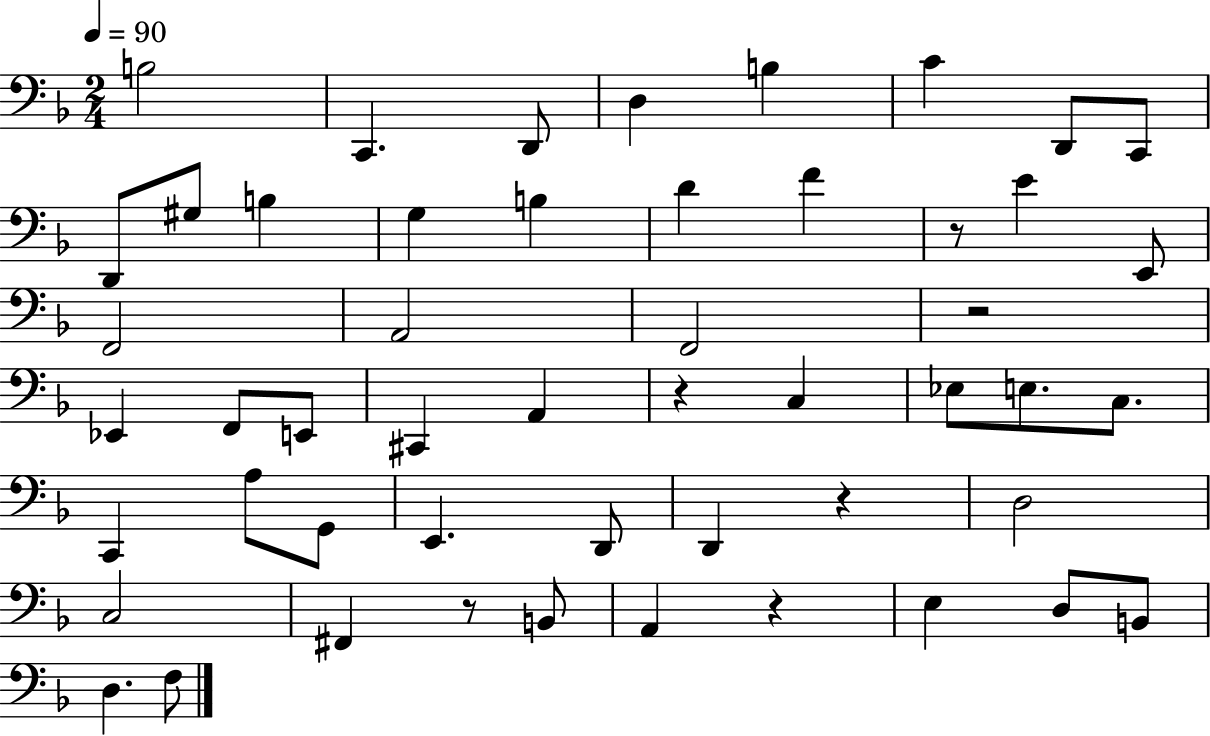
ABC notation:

X:1
T:
M:2/4
L:1/8
Q:1/4=90
K:F clef=bass
=B,4 | C,,3 D,, | D,2 =B,2 | C2 D,, C,, |
D,, ^G, =B,2 | G,2 =B,2 | D2 F2 | z E2 E,, |
F,,4 | A,,4 | F,,4 | z4 |
_E,,2 F,, =E,, | ^C,,2 A,,2 | z2 C,2 | _E, =E,3/2 C,3/2 |
C,,2 A, G,, | E,,3 D,, | D,,2 z2 | D,4 |
C,4 | ^F,,2 z =B,, | A,,2 z2 | E,2 D, =B,, |
D,3 F, |]